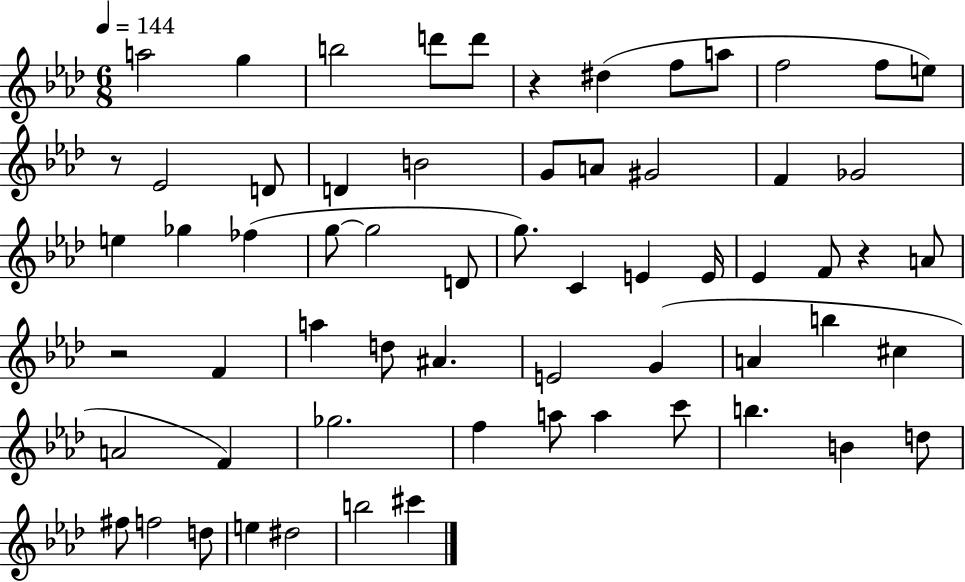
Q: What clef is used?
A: treble